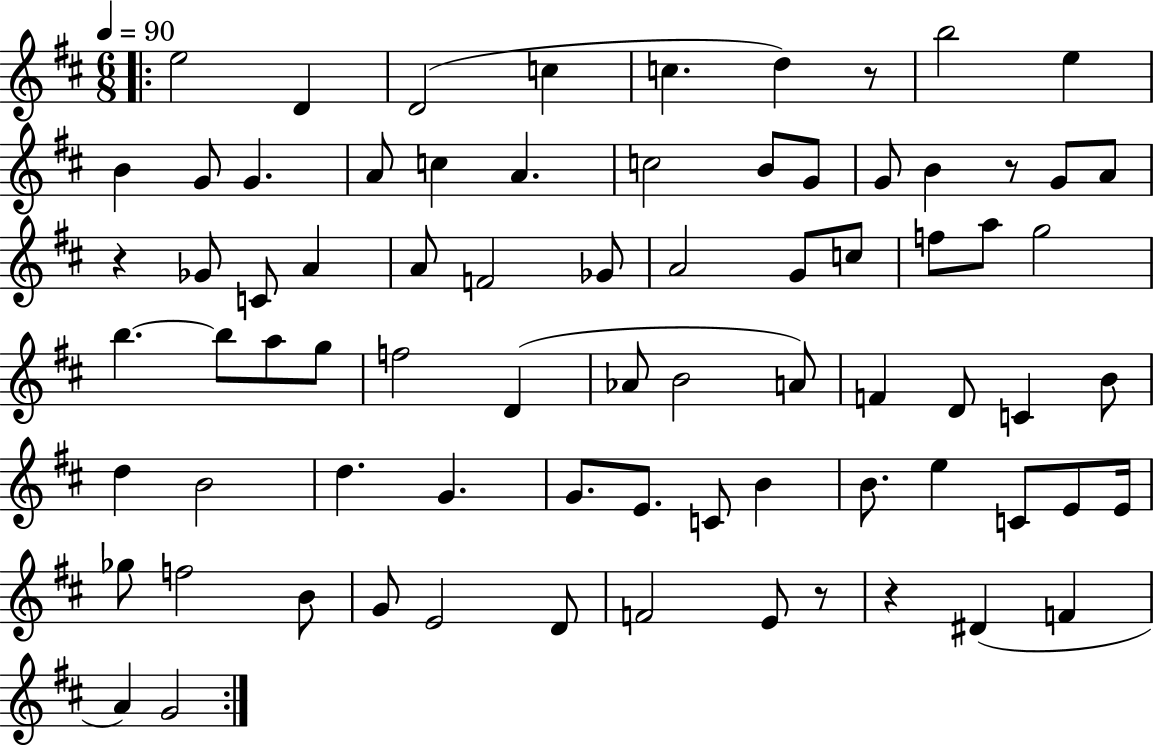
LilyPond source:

{
  \clef treble
  \numericTimeSignature
  \time 6/8
  \key d \major
  \tempo 4 = 90
  \repeat volta 2 { \bar ".|:" e''2 d'4 | d'2( c''4 | c''4. d''4) r8 | b''2 e''4 | \break b'4 g'8 g'4. | a'8 c''4 a'4. | c''2 b'8 g'8 | g'8 b'4 r8 g'8 a'8 | \break r4 ges'8 c'8 a'4 | a'8 f'2 ges'8 | a'2 g'8 c''8 | f''8 a''8 g''2 | \break b''4.~ b''8 a''8 g''8 | f''2 d'4( | aes'8 b'2 a'8) | f'4 d'8 c'4 b'8 | \break d''4 b'2 | d''4. g'4. | g'8. e'8. c'8 b'4 | b'8. e''4 c'8 e'8 e'16 | \break ges''8 f''2 b'8 | g'8 e'2 d'8 | f'2 e'8 r8 | r4 dis'4( f'4 | \break a'4) g'2 | }
}